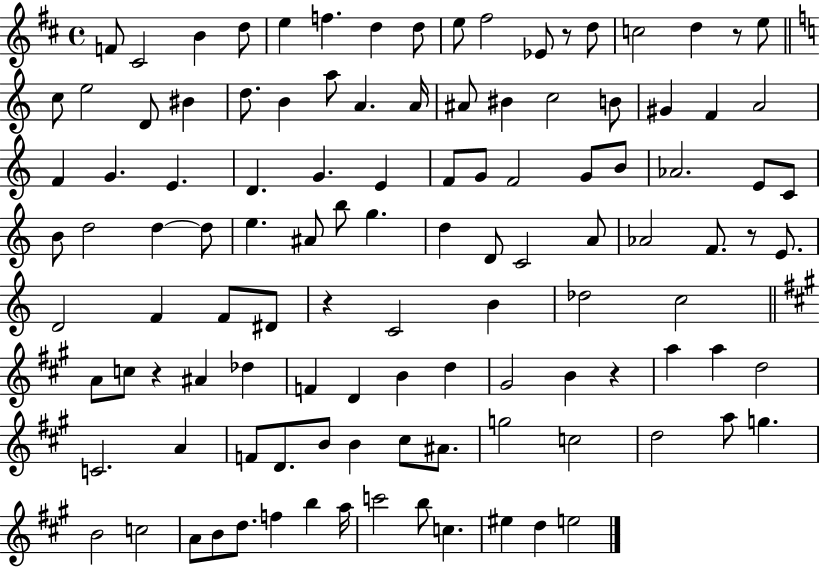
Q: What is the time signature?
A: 4/4